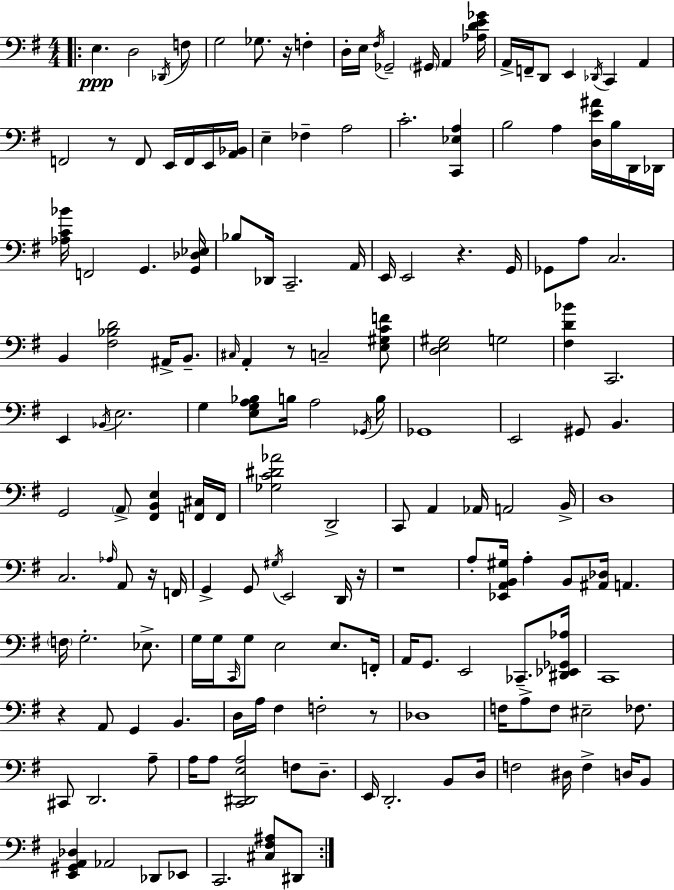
{
  \clef bass
  \numericTimeSignature
  \time 4/4
  \key g \major
  \repeat volta 2 { \bar ".|:" e4.\ppp d2 \acciaccatura { des,16 } f8 | g2 ges8. r16 f4-. | d16-. e16 \acciaccatura { fis16 } ges,2-- \parenthesize gis,16 a,4 <aes d' e' ges'>16 | a,16-> f,16-- d,8 e,4 \acciaccatura { des,16 } c,4 a,4 | \break f,2 r8 f,8 e,16 f,16 e,16 <a, bes,>16 | e4-- fes4-- a2 | c'2.-. <c, ees a>4 | b2 a4 <d e' ais'>16 b16 d,16 des,16 | \break <aes c' bes'>16 f,2 g,4. <g, des ees>16 | bes8 des,16 c,2.-- a,16 | e,16 e,2 r4. g,16 | ges,8 a8 c2. | \break b,4 <fis bes d'>2 ais,16-> b,8.-- | \grace { cis16 } a,4-. r8 c2-- <e gis c' f'>8 | <d e gis>2 g2 | <fis d' bes'>4 c,2. | \break e,4 \acciaccatura { bes,16 } e2. | g4 <e g a bes>8 b16 a2 \acciaccatura { ges,16 } b16 | ges,1 | e,2 gis,8 b,4. | \break g,2 \parenthesize a,8-> <fis, b, e>4 <f, cis>16 f,16 | <ges c' dis' aes'>2 d,2-> | c,8 a,4 aes,16 a,2 b,16-> | d1 | \break c2. \grace { aes16 } a,8 r16 f,16 | g,4-> g,8 \acciaccatura { gis16 } e,2 d,16 r16 | r1 | a8-. <ees, a, b, gis>16 a4-. b,8 <ais, des>16 a,4. | \break \parenthesize f16 g2.-. ees8.-> | g16 g16 \grace { c,16 } g8 e2 e8. f,16-. | a,16 g,8. e,2 ces,8.-- <dis, ees, ges, aes>16 | c,1 | \break r4 a,8 g,4 b,4. | d16 a16 fis4 f2-. r8 | des1 | f16 a8-> f8 eis2-- fes8. | \break cis,8 d,2. a8-- | a16 a8 <c, dis, e a>2 f8 d8.-- | e,16 d,2.-. b,8 d16 | f2 dis16 f4-> d16 b,8 | \break <e, gis, a, des>4 aes,2 des,8 ees,8 | c,2. <cis fis ais>8 dis,8 | }
}